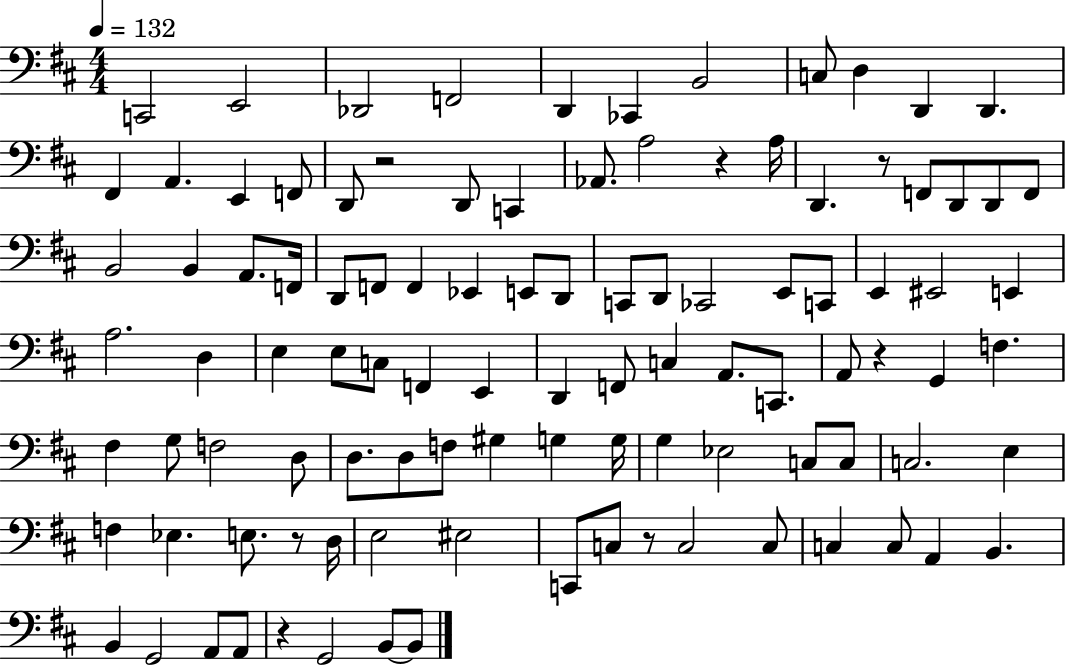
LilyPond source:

{
  \clef bass
  \numericTimeSignature
  \time 4/4
  \key d \major
  \tempo 4 = 132
  c,2 e,2 | des,2 f,2 | d,4 ces,4 b,2 | c8 d4 d,4 d,4. | \break fis,4 a,4. e,4 f,8 | d,8 r2 d,8 c,4 | aes,8. a2 r4 a16 | d,4. r8 f,8 d,8 d,8 f,8 | \break b,2 b,4 a,8. f,16 | d,8 f,8 f,4 ees,4 e,8 d,8 | c,8 d,8 ces,2 e,8 c,8 | e,4 eis,2 e,4 | \break a2. d4 | e4 e8 c8 f,4 e,4 | d,4 f,8 c4 a,8. c,8. | a,8 r4 g,4 f4. | \break fis4 g8 f2 d8 | d8. d8 f8 gis4 g4 g16 | g4 ees2 c8 c8 | c2. e4 | \break f4 ees4. e8. r8 d16 | e2 eis2 | c,8 c8 r8 c2 c8 | c4 c8 a,4 b,4. | \break b,4 g,2 a,8 a,8 | r4 g,2 b,8~ b,8 | \bar "|."
}